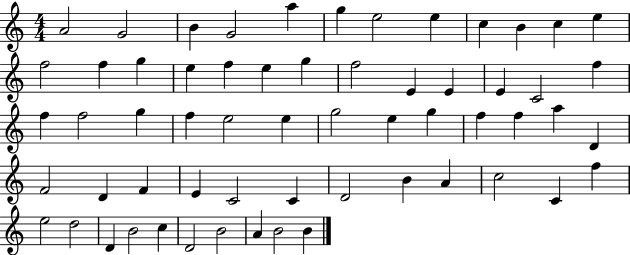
X:1
T:
M:4/4
L:1/8
K:C
A4 G4 | B2 G4 a2 | g2 e4 e2 | c2 B2 c2 e2 |
f4 f2 g2 | e2 f2 e2 g2 | f4 E2 E2 | E2 C4 f2 |
f2 f4 g2 | f2 e4 e2 | g4 e2 g2 | f2 f2 a2 D2 |
F4 D2 F2 | E2 C4 C2 | D4 B2 A2 | c4 C2 f2 |
e4 d4 | D2 B4 c2 | D4 B4 | A2 B4 B2 |]